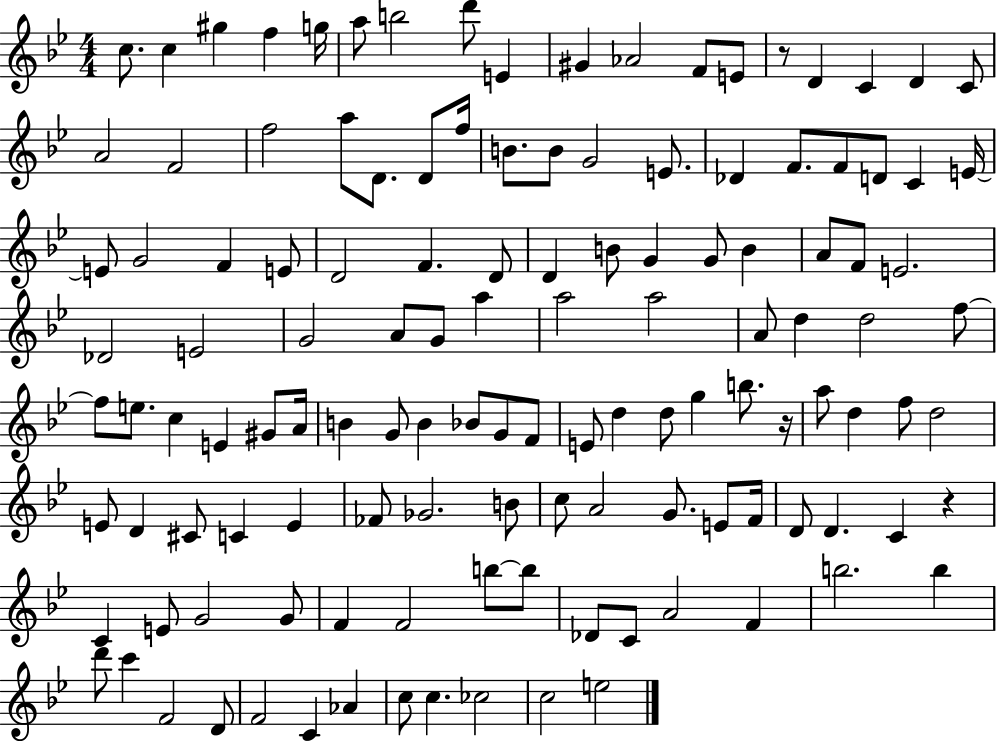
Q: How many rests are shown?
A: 3